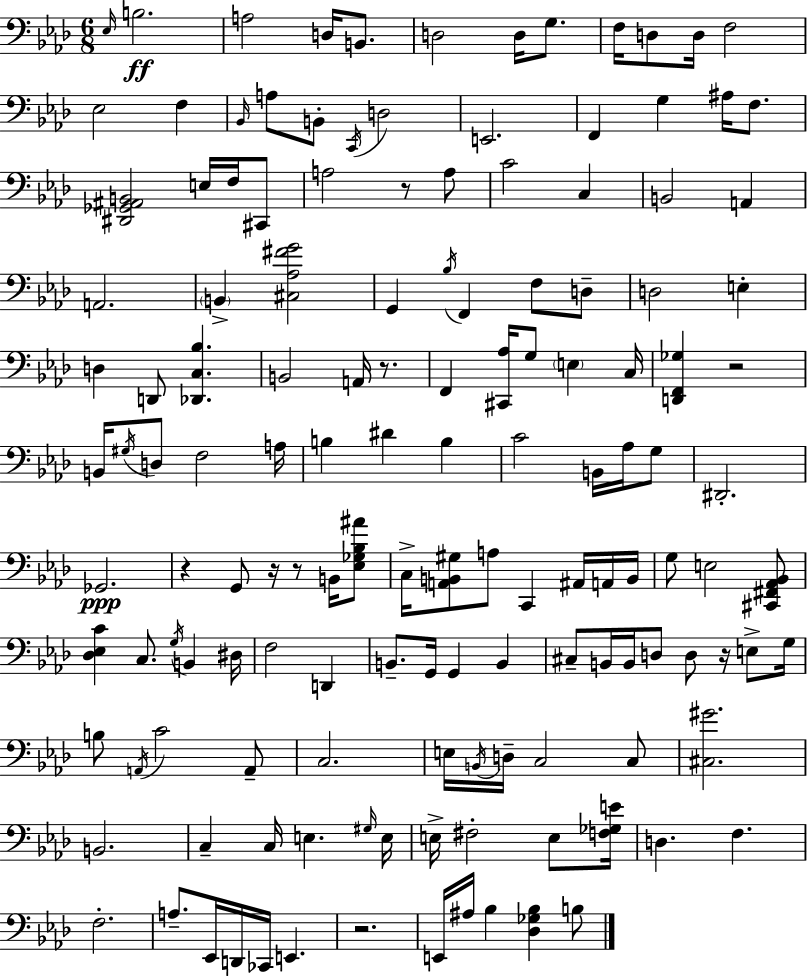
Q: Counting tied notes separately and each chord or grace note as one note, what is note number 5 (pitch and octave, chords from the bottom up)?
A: B2